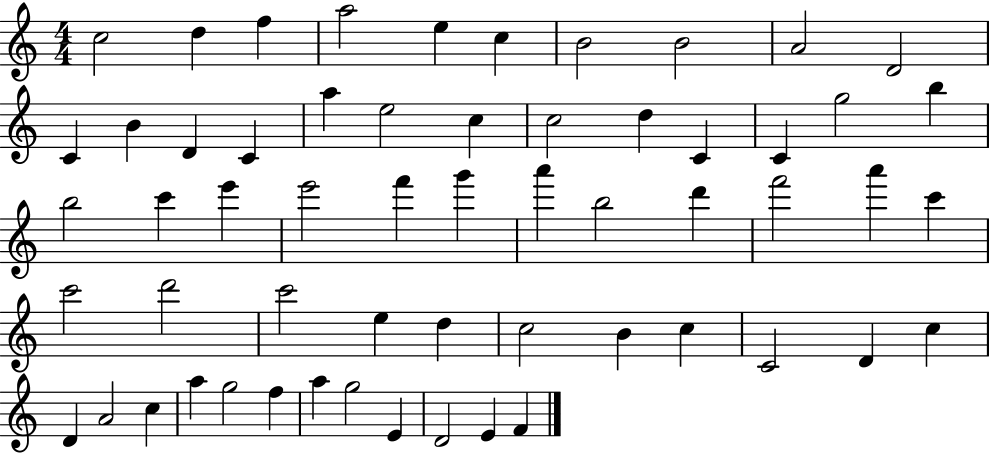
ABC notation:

X:1
T:
M:4/4
L:1/8
K:C
c4 d2 f2 | a4 e2 c2 | B4 B4 | A4 D4 |
C2 B2 D2 C2 | a2 e4 c2 | c4 d2 C2 | C2 g4 b2 |
b4 c'2 e'2 | e'4 f'2 g'2 | a'2 b4 d'2 | f'4 a'2 c'2 |
c'4 d'4 | c'4 e2 d2 | c4 B2 c2 | C4 D2 c2 |
D2 A4 c2 | a2 g4 f2 | a2 g4 E2 | D4 E2 F2 |]